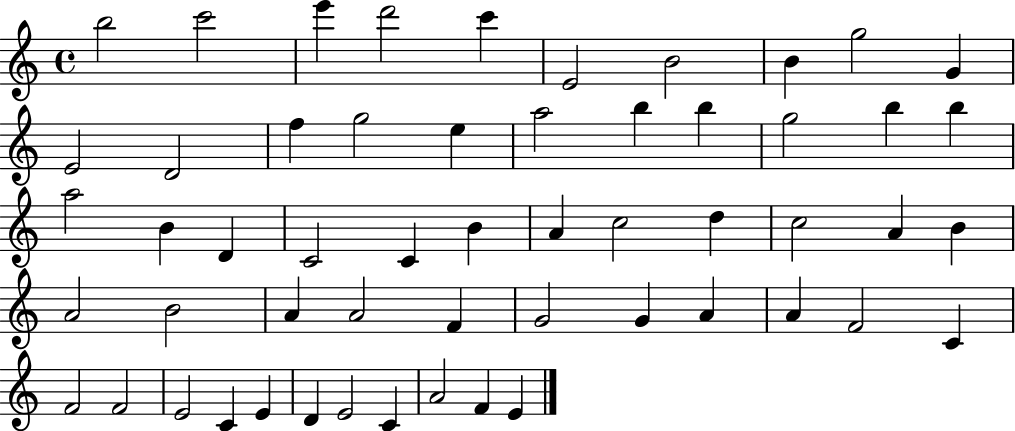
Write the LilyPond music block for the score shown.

{
  \clef treble
  \time 4/4
  \defaultTimeSignature
  \key c \major
  b''2 c'''2 | e'''4 d'''2 c'''4 | e'2 b'2 | b'4 g''2 g'4 | \break e'2 d'2 | f''4 g''2 e''4 | a''2 b''4 b''4 | g''2 b''4 b''4 | \break a''2 b'4 d'4 | c'2 c'4 b'4 | a'4 c''2 d''4 | c''2 a'4 b'4 | \break a'2 b'2 | a'4 a'2 f'4 | g'2 g'4 a'4 | a'4 f'2 c'4 | \break f'2 f'2 | e'2 c'4 e'4 | d'4 e'2 c'4 | a'2 f'4 e'4 | \break \bar "|."
}